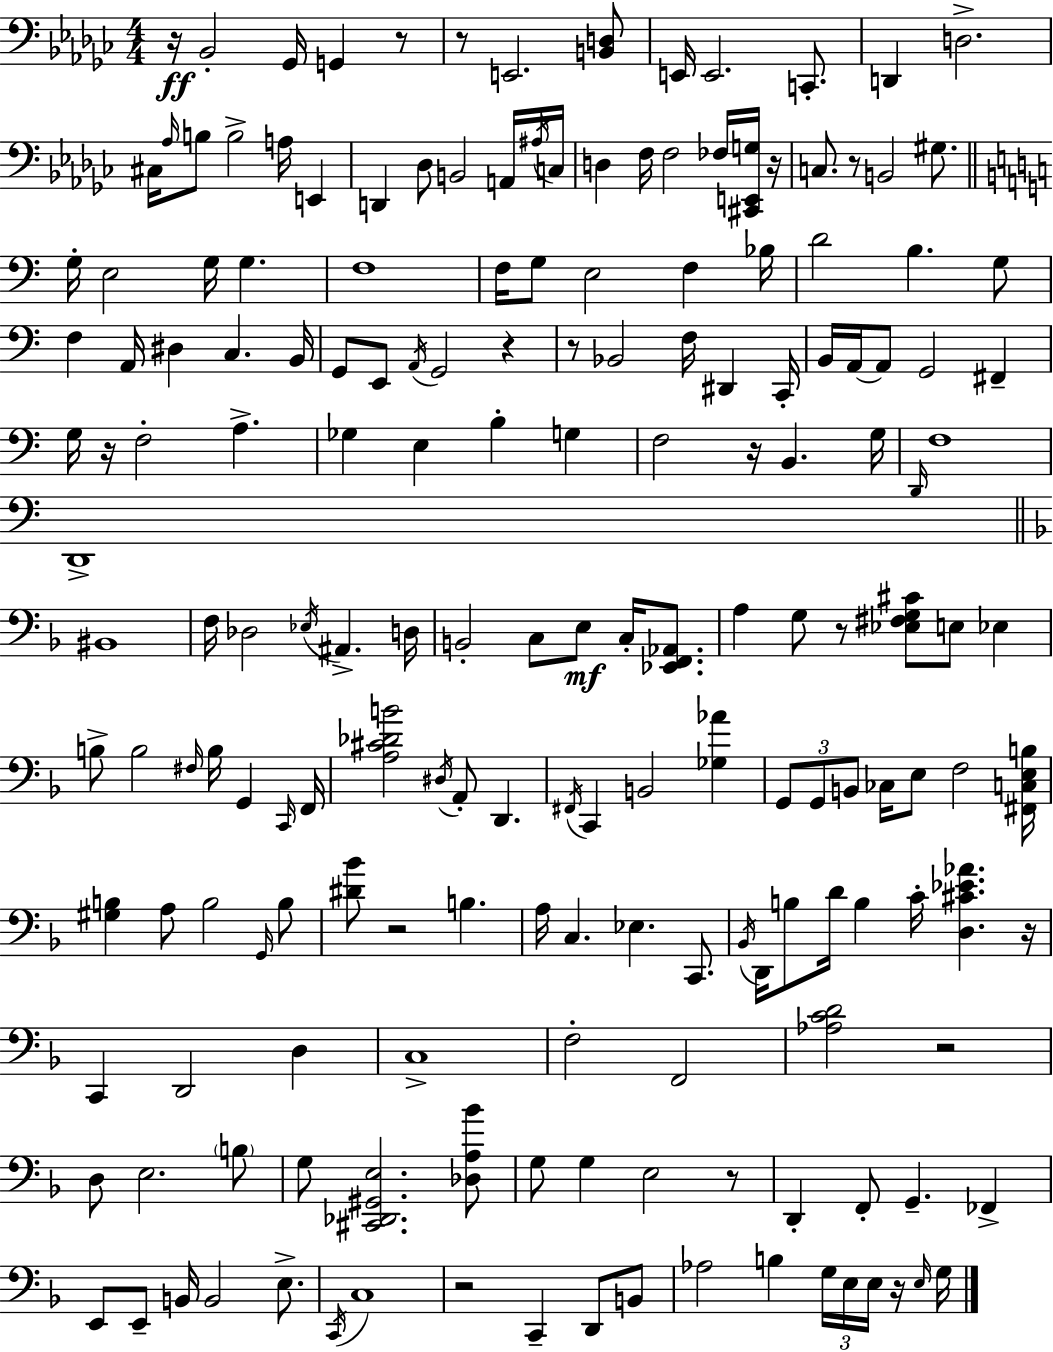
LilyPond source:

{
  \clef bass
  \numericTimeSignature
  \time 4/4
  \key ees \minor
  r16\ff bes,2-. ges,16 g,4 r8 | r8 e,2. <b, d>8 | e,16 e,2. c,8.-. | d,4 d2.-> | \break cis16 \grace { aes16 } b8 b2-> a16 e,4 | d,4 des8 b,2 a,16 \acciaccatura { ais16 } c16 | d4 f16 f2 fes16 <cis, e, g>16 r16 | c8. r8 b,2 gis8. | \break \bar "||" \break \key c \major g16-. e2 g16 g4. | f1 | f16 g8 e2 f4 bes16 | d'2 b4. g8 | \break f4 a,16 dis4 c4. b,16 | g,8 e,8 \acciaccatura { a,16 } g,2 r4 | r8 bes,2 f16 dis,4 c,16-. | b,16 a,16~ a,8 g,2 fis,4-- | \break g16 r16 f2-. a4.-> | ges4 e4 b4-. g4 | f2 r16 b,4. g16 | \grace { d,16 } f1 | \break d,1-> | \bar "||" \break \key f \major bis,1 | f16 des2 \acciaccatura { ees16 } ais,4.-> d16 | b,2-. c8 e8\mf c16-. <ees, f, aes,>8. | a4 g8 r8 <ees fis g cis'>8 e8 ees4 | \break b8-> b2 \grace { fis16 } b16 g,4 \grace { c,16 } f,16 | <a cis' des' b'>2 \acciaccatura { dis16 } a,8-. d,4. | \acciaccatura { fis,16 } c,4 b,2 <ges aes'>4 | \tuplet 3/2 { g,8 g,8 b,8 } ces16 e8 f2 <fis, c e b>16 | \break <gis b>4 a8 b2 \grace { g,16 } b8 | <dis' bes'>8 r2 b4. | a16 c4. ees4. c,8. | \acciaccatura { bes,16 } d,16 b8 d'16 b4 c'16-. <d cis' ees' aes'>4. r16 | \break c,4 d,2 d4 | c1-> | f2-. f,2 | <aes c' d'>2 r2 | \break d8 e2. \parenthesize b8 | g8 <cis, des, gis, e>2. <des a bes'>8 | g8 g4 e2 r8 | d,4-. f,8-. g,4.-- fes,4-> | \break e,8 e,8-- b,16 b,2 e8.-> | \acciaccatura { c,16 } c1 | r2 c,4-- d,8 b,8 | aes2 b4 \tuplet 3/2 { g16 e16 e16 } r16 \grace { e16 } g16 | \break \bar "|."
}